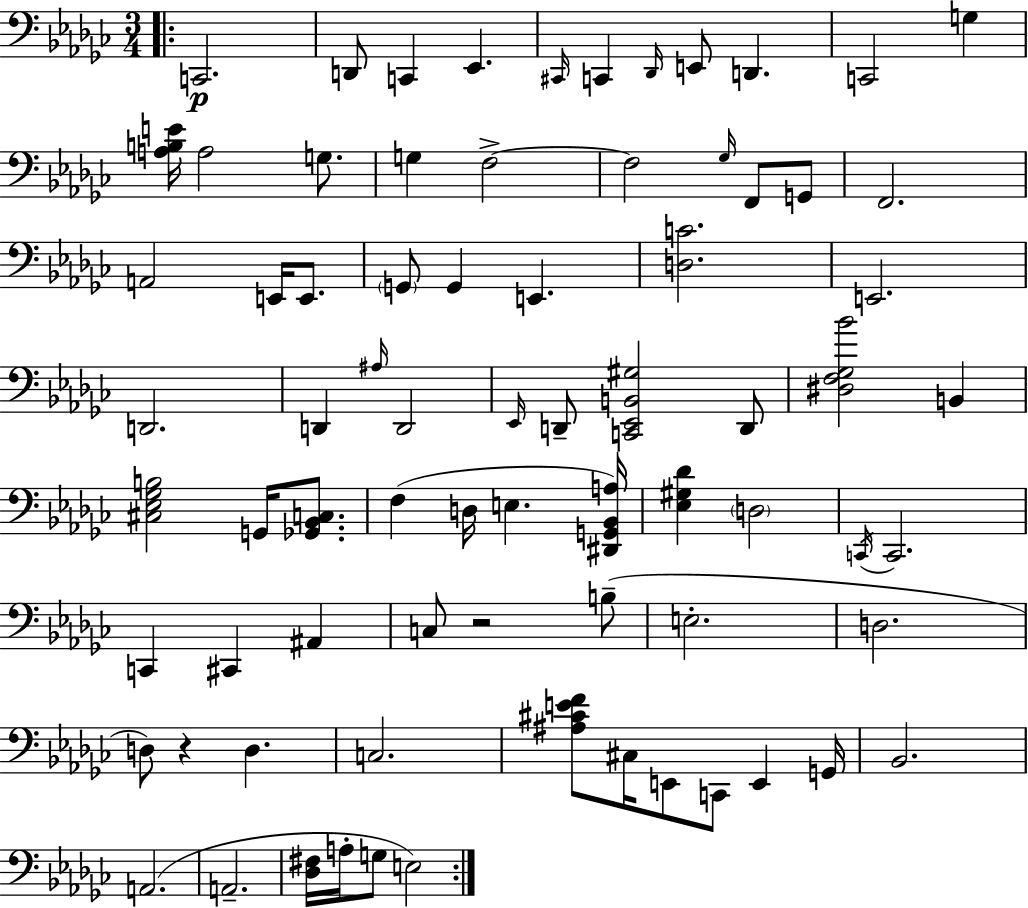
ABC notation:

X:1
T:
M:3/4
L:1/8
K:Ebm clef=bass
|: !p!=C,,6 | =D,, =C,,2 E,,3 | {^C,,/2} =C,,2 {D,,/2} =E,, =D,,3 | =C,,4 =G,2 |
[=A,=B,=E]/2 =A,4 =G,3/2 | =G,2 !accent!F,4- | F,4 {G,/2} F,, =G,, | F,,6 |
=A,,4 =E,,/2 =E,,3/2 | =G,, =G,,2 =E,,3 | [=D,=C]6 | =E,,6 |
=D,,6 | =D,,2 {^A,/2} =D,,4 | {E,,/2} !tenuto!=D,, [=C,,E,,=B,,^G,]4 =D,, | [^D,F,G,B]4 =B,,2 |
[^C,E,G,=B,]4 =G,,/2 [_G,,_B,,=C,]3/2 | (F,2 =D,/2 =E,3 [^D,,=G,,B,,=A,]/2) | [E,^G,D]2 =D,4 | {/=C,,/2} =C,,6 |
=C,,2 ^C,,2 ^A,,2 | =C, z4 (!tenuto!=B, | .=E,6 | =D,6 |
=D,) z2 =D,3 | =C,6 | [^A,^C=EF] ^C,/2 =E,, =C,, =E,,2 =G,,/2 | B,,6 |
(=A,,6 | !tenuto!=A,,6 | [D,^F,]/2 .=A,/2 =G, =E,4) :|